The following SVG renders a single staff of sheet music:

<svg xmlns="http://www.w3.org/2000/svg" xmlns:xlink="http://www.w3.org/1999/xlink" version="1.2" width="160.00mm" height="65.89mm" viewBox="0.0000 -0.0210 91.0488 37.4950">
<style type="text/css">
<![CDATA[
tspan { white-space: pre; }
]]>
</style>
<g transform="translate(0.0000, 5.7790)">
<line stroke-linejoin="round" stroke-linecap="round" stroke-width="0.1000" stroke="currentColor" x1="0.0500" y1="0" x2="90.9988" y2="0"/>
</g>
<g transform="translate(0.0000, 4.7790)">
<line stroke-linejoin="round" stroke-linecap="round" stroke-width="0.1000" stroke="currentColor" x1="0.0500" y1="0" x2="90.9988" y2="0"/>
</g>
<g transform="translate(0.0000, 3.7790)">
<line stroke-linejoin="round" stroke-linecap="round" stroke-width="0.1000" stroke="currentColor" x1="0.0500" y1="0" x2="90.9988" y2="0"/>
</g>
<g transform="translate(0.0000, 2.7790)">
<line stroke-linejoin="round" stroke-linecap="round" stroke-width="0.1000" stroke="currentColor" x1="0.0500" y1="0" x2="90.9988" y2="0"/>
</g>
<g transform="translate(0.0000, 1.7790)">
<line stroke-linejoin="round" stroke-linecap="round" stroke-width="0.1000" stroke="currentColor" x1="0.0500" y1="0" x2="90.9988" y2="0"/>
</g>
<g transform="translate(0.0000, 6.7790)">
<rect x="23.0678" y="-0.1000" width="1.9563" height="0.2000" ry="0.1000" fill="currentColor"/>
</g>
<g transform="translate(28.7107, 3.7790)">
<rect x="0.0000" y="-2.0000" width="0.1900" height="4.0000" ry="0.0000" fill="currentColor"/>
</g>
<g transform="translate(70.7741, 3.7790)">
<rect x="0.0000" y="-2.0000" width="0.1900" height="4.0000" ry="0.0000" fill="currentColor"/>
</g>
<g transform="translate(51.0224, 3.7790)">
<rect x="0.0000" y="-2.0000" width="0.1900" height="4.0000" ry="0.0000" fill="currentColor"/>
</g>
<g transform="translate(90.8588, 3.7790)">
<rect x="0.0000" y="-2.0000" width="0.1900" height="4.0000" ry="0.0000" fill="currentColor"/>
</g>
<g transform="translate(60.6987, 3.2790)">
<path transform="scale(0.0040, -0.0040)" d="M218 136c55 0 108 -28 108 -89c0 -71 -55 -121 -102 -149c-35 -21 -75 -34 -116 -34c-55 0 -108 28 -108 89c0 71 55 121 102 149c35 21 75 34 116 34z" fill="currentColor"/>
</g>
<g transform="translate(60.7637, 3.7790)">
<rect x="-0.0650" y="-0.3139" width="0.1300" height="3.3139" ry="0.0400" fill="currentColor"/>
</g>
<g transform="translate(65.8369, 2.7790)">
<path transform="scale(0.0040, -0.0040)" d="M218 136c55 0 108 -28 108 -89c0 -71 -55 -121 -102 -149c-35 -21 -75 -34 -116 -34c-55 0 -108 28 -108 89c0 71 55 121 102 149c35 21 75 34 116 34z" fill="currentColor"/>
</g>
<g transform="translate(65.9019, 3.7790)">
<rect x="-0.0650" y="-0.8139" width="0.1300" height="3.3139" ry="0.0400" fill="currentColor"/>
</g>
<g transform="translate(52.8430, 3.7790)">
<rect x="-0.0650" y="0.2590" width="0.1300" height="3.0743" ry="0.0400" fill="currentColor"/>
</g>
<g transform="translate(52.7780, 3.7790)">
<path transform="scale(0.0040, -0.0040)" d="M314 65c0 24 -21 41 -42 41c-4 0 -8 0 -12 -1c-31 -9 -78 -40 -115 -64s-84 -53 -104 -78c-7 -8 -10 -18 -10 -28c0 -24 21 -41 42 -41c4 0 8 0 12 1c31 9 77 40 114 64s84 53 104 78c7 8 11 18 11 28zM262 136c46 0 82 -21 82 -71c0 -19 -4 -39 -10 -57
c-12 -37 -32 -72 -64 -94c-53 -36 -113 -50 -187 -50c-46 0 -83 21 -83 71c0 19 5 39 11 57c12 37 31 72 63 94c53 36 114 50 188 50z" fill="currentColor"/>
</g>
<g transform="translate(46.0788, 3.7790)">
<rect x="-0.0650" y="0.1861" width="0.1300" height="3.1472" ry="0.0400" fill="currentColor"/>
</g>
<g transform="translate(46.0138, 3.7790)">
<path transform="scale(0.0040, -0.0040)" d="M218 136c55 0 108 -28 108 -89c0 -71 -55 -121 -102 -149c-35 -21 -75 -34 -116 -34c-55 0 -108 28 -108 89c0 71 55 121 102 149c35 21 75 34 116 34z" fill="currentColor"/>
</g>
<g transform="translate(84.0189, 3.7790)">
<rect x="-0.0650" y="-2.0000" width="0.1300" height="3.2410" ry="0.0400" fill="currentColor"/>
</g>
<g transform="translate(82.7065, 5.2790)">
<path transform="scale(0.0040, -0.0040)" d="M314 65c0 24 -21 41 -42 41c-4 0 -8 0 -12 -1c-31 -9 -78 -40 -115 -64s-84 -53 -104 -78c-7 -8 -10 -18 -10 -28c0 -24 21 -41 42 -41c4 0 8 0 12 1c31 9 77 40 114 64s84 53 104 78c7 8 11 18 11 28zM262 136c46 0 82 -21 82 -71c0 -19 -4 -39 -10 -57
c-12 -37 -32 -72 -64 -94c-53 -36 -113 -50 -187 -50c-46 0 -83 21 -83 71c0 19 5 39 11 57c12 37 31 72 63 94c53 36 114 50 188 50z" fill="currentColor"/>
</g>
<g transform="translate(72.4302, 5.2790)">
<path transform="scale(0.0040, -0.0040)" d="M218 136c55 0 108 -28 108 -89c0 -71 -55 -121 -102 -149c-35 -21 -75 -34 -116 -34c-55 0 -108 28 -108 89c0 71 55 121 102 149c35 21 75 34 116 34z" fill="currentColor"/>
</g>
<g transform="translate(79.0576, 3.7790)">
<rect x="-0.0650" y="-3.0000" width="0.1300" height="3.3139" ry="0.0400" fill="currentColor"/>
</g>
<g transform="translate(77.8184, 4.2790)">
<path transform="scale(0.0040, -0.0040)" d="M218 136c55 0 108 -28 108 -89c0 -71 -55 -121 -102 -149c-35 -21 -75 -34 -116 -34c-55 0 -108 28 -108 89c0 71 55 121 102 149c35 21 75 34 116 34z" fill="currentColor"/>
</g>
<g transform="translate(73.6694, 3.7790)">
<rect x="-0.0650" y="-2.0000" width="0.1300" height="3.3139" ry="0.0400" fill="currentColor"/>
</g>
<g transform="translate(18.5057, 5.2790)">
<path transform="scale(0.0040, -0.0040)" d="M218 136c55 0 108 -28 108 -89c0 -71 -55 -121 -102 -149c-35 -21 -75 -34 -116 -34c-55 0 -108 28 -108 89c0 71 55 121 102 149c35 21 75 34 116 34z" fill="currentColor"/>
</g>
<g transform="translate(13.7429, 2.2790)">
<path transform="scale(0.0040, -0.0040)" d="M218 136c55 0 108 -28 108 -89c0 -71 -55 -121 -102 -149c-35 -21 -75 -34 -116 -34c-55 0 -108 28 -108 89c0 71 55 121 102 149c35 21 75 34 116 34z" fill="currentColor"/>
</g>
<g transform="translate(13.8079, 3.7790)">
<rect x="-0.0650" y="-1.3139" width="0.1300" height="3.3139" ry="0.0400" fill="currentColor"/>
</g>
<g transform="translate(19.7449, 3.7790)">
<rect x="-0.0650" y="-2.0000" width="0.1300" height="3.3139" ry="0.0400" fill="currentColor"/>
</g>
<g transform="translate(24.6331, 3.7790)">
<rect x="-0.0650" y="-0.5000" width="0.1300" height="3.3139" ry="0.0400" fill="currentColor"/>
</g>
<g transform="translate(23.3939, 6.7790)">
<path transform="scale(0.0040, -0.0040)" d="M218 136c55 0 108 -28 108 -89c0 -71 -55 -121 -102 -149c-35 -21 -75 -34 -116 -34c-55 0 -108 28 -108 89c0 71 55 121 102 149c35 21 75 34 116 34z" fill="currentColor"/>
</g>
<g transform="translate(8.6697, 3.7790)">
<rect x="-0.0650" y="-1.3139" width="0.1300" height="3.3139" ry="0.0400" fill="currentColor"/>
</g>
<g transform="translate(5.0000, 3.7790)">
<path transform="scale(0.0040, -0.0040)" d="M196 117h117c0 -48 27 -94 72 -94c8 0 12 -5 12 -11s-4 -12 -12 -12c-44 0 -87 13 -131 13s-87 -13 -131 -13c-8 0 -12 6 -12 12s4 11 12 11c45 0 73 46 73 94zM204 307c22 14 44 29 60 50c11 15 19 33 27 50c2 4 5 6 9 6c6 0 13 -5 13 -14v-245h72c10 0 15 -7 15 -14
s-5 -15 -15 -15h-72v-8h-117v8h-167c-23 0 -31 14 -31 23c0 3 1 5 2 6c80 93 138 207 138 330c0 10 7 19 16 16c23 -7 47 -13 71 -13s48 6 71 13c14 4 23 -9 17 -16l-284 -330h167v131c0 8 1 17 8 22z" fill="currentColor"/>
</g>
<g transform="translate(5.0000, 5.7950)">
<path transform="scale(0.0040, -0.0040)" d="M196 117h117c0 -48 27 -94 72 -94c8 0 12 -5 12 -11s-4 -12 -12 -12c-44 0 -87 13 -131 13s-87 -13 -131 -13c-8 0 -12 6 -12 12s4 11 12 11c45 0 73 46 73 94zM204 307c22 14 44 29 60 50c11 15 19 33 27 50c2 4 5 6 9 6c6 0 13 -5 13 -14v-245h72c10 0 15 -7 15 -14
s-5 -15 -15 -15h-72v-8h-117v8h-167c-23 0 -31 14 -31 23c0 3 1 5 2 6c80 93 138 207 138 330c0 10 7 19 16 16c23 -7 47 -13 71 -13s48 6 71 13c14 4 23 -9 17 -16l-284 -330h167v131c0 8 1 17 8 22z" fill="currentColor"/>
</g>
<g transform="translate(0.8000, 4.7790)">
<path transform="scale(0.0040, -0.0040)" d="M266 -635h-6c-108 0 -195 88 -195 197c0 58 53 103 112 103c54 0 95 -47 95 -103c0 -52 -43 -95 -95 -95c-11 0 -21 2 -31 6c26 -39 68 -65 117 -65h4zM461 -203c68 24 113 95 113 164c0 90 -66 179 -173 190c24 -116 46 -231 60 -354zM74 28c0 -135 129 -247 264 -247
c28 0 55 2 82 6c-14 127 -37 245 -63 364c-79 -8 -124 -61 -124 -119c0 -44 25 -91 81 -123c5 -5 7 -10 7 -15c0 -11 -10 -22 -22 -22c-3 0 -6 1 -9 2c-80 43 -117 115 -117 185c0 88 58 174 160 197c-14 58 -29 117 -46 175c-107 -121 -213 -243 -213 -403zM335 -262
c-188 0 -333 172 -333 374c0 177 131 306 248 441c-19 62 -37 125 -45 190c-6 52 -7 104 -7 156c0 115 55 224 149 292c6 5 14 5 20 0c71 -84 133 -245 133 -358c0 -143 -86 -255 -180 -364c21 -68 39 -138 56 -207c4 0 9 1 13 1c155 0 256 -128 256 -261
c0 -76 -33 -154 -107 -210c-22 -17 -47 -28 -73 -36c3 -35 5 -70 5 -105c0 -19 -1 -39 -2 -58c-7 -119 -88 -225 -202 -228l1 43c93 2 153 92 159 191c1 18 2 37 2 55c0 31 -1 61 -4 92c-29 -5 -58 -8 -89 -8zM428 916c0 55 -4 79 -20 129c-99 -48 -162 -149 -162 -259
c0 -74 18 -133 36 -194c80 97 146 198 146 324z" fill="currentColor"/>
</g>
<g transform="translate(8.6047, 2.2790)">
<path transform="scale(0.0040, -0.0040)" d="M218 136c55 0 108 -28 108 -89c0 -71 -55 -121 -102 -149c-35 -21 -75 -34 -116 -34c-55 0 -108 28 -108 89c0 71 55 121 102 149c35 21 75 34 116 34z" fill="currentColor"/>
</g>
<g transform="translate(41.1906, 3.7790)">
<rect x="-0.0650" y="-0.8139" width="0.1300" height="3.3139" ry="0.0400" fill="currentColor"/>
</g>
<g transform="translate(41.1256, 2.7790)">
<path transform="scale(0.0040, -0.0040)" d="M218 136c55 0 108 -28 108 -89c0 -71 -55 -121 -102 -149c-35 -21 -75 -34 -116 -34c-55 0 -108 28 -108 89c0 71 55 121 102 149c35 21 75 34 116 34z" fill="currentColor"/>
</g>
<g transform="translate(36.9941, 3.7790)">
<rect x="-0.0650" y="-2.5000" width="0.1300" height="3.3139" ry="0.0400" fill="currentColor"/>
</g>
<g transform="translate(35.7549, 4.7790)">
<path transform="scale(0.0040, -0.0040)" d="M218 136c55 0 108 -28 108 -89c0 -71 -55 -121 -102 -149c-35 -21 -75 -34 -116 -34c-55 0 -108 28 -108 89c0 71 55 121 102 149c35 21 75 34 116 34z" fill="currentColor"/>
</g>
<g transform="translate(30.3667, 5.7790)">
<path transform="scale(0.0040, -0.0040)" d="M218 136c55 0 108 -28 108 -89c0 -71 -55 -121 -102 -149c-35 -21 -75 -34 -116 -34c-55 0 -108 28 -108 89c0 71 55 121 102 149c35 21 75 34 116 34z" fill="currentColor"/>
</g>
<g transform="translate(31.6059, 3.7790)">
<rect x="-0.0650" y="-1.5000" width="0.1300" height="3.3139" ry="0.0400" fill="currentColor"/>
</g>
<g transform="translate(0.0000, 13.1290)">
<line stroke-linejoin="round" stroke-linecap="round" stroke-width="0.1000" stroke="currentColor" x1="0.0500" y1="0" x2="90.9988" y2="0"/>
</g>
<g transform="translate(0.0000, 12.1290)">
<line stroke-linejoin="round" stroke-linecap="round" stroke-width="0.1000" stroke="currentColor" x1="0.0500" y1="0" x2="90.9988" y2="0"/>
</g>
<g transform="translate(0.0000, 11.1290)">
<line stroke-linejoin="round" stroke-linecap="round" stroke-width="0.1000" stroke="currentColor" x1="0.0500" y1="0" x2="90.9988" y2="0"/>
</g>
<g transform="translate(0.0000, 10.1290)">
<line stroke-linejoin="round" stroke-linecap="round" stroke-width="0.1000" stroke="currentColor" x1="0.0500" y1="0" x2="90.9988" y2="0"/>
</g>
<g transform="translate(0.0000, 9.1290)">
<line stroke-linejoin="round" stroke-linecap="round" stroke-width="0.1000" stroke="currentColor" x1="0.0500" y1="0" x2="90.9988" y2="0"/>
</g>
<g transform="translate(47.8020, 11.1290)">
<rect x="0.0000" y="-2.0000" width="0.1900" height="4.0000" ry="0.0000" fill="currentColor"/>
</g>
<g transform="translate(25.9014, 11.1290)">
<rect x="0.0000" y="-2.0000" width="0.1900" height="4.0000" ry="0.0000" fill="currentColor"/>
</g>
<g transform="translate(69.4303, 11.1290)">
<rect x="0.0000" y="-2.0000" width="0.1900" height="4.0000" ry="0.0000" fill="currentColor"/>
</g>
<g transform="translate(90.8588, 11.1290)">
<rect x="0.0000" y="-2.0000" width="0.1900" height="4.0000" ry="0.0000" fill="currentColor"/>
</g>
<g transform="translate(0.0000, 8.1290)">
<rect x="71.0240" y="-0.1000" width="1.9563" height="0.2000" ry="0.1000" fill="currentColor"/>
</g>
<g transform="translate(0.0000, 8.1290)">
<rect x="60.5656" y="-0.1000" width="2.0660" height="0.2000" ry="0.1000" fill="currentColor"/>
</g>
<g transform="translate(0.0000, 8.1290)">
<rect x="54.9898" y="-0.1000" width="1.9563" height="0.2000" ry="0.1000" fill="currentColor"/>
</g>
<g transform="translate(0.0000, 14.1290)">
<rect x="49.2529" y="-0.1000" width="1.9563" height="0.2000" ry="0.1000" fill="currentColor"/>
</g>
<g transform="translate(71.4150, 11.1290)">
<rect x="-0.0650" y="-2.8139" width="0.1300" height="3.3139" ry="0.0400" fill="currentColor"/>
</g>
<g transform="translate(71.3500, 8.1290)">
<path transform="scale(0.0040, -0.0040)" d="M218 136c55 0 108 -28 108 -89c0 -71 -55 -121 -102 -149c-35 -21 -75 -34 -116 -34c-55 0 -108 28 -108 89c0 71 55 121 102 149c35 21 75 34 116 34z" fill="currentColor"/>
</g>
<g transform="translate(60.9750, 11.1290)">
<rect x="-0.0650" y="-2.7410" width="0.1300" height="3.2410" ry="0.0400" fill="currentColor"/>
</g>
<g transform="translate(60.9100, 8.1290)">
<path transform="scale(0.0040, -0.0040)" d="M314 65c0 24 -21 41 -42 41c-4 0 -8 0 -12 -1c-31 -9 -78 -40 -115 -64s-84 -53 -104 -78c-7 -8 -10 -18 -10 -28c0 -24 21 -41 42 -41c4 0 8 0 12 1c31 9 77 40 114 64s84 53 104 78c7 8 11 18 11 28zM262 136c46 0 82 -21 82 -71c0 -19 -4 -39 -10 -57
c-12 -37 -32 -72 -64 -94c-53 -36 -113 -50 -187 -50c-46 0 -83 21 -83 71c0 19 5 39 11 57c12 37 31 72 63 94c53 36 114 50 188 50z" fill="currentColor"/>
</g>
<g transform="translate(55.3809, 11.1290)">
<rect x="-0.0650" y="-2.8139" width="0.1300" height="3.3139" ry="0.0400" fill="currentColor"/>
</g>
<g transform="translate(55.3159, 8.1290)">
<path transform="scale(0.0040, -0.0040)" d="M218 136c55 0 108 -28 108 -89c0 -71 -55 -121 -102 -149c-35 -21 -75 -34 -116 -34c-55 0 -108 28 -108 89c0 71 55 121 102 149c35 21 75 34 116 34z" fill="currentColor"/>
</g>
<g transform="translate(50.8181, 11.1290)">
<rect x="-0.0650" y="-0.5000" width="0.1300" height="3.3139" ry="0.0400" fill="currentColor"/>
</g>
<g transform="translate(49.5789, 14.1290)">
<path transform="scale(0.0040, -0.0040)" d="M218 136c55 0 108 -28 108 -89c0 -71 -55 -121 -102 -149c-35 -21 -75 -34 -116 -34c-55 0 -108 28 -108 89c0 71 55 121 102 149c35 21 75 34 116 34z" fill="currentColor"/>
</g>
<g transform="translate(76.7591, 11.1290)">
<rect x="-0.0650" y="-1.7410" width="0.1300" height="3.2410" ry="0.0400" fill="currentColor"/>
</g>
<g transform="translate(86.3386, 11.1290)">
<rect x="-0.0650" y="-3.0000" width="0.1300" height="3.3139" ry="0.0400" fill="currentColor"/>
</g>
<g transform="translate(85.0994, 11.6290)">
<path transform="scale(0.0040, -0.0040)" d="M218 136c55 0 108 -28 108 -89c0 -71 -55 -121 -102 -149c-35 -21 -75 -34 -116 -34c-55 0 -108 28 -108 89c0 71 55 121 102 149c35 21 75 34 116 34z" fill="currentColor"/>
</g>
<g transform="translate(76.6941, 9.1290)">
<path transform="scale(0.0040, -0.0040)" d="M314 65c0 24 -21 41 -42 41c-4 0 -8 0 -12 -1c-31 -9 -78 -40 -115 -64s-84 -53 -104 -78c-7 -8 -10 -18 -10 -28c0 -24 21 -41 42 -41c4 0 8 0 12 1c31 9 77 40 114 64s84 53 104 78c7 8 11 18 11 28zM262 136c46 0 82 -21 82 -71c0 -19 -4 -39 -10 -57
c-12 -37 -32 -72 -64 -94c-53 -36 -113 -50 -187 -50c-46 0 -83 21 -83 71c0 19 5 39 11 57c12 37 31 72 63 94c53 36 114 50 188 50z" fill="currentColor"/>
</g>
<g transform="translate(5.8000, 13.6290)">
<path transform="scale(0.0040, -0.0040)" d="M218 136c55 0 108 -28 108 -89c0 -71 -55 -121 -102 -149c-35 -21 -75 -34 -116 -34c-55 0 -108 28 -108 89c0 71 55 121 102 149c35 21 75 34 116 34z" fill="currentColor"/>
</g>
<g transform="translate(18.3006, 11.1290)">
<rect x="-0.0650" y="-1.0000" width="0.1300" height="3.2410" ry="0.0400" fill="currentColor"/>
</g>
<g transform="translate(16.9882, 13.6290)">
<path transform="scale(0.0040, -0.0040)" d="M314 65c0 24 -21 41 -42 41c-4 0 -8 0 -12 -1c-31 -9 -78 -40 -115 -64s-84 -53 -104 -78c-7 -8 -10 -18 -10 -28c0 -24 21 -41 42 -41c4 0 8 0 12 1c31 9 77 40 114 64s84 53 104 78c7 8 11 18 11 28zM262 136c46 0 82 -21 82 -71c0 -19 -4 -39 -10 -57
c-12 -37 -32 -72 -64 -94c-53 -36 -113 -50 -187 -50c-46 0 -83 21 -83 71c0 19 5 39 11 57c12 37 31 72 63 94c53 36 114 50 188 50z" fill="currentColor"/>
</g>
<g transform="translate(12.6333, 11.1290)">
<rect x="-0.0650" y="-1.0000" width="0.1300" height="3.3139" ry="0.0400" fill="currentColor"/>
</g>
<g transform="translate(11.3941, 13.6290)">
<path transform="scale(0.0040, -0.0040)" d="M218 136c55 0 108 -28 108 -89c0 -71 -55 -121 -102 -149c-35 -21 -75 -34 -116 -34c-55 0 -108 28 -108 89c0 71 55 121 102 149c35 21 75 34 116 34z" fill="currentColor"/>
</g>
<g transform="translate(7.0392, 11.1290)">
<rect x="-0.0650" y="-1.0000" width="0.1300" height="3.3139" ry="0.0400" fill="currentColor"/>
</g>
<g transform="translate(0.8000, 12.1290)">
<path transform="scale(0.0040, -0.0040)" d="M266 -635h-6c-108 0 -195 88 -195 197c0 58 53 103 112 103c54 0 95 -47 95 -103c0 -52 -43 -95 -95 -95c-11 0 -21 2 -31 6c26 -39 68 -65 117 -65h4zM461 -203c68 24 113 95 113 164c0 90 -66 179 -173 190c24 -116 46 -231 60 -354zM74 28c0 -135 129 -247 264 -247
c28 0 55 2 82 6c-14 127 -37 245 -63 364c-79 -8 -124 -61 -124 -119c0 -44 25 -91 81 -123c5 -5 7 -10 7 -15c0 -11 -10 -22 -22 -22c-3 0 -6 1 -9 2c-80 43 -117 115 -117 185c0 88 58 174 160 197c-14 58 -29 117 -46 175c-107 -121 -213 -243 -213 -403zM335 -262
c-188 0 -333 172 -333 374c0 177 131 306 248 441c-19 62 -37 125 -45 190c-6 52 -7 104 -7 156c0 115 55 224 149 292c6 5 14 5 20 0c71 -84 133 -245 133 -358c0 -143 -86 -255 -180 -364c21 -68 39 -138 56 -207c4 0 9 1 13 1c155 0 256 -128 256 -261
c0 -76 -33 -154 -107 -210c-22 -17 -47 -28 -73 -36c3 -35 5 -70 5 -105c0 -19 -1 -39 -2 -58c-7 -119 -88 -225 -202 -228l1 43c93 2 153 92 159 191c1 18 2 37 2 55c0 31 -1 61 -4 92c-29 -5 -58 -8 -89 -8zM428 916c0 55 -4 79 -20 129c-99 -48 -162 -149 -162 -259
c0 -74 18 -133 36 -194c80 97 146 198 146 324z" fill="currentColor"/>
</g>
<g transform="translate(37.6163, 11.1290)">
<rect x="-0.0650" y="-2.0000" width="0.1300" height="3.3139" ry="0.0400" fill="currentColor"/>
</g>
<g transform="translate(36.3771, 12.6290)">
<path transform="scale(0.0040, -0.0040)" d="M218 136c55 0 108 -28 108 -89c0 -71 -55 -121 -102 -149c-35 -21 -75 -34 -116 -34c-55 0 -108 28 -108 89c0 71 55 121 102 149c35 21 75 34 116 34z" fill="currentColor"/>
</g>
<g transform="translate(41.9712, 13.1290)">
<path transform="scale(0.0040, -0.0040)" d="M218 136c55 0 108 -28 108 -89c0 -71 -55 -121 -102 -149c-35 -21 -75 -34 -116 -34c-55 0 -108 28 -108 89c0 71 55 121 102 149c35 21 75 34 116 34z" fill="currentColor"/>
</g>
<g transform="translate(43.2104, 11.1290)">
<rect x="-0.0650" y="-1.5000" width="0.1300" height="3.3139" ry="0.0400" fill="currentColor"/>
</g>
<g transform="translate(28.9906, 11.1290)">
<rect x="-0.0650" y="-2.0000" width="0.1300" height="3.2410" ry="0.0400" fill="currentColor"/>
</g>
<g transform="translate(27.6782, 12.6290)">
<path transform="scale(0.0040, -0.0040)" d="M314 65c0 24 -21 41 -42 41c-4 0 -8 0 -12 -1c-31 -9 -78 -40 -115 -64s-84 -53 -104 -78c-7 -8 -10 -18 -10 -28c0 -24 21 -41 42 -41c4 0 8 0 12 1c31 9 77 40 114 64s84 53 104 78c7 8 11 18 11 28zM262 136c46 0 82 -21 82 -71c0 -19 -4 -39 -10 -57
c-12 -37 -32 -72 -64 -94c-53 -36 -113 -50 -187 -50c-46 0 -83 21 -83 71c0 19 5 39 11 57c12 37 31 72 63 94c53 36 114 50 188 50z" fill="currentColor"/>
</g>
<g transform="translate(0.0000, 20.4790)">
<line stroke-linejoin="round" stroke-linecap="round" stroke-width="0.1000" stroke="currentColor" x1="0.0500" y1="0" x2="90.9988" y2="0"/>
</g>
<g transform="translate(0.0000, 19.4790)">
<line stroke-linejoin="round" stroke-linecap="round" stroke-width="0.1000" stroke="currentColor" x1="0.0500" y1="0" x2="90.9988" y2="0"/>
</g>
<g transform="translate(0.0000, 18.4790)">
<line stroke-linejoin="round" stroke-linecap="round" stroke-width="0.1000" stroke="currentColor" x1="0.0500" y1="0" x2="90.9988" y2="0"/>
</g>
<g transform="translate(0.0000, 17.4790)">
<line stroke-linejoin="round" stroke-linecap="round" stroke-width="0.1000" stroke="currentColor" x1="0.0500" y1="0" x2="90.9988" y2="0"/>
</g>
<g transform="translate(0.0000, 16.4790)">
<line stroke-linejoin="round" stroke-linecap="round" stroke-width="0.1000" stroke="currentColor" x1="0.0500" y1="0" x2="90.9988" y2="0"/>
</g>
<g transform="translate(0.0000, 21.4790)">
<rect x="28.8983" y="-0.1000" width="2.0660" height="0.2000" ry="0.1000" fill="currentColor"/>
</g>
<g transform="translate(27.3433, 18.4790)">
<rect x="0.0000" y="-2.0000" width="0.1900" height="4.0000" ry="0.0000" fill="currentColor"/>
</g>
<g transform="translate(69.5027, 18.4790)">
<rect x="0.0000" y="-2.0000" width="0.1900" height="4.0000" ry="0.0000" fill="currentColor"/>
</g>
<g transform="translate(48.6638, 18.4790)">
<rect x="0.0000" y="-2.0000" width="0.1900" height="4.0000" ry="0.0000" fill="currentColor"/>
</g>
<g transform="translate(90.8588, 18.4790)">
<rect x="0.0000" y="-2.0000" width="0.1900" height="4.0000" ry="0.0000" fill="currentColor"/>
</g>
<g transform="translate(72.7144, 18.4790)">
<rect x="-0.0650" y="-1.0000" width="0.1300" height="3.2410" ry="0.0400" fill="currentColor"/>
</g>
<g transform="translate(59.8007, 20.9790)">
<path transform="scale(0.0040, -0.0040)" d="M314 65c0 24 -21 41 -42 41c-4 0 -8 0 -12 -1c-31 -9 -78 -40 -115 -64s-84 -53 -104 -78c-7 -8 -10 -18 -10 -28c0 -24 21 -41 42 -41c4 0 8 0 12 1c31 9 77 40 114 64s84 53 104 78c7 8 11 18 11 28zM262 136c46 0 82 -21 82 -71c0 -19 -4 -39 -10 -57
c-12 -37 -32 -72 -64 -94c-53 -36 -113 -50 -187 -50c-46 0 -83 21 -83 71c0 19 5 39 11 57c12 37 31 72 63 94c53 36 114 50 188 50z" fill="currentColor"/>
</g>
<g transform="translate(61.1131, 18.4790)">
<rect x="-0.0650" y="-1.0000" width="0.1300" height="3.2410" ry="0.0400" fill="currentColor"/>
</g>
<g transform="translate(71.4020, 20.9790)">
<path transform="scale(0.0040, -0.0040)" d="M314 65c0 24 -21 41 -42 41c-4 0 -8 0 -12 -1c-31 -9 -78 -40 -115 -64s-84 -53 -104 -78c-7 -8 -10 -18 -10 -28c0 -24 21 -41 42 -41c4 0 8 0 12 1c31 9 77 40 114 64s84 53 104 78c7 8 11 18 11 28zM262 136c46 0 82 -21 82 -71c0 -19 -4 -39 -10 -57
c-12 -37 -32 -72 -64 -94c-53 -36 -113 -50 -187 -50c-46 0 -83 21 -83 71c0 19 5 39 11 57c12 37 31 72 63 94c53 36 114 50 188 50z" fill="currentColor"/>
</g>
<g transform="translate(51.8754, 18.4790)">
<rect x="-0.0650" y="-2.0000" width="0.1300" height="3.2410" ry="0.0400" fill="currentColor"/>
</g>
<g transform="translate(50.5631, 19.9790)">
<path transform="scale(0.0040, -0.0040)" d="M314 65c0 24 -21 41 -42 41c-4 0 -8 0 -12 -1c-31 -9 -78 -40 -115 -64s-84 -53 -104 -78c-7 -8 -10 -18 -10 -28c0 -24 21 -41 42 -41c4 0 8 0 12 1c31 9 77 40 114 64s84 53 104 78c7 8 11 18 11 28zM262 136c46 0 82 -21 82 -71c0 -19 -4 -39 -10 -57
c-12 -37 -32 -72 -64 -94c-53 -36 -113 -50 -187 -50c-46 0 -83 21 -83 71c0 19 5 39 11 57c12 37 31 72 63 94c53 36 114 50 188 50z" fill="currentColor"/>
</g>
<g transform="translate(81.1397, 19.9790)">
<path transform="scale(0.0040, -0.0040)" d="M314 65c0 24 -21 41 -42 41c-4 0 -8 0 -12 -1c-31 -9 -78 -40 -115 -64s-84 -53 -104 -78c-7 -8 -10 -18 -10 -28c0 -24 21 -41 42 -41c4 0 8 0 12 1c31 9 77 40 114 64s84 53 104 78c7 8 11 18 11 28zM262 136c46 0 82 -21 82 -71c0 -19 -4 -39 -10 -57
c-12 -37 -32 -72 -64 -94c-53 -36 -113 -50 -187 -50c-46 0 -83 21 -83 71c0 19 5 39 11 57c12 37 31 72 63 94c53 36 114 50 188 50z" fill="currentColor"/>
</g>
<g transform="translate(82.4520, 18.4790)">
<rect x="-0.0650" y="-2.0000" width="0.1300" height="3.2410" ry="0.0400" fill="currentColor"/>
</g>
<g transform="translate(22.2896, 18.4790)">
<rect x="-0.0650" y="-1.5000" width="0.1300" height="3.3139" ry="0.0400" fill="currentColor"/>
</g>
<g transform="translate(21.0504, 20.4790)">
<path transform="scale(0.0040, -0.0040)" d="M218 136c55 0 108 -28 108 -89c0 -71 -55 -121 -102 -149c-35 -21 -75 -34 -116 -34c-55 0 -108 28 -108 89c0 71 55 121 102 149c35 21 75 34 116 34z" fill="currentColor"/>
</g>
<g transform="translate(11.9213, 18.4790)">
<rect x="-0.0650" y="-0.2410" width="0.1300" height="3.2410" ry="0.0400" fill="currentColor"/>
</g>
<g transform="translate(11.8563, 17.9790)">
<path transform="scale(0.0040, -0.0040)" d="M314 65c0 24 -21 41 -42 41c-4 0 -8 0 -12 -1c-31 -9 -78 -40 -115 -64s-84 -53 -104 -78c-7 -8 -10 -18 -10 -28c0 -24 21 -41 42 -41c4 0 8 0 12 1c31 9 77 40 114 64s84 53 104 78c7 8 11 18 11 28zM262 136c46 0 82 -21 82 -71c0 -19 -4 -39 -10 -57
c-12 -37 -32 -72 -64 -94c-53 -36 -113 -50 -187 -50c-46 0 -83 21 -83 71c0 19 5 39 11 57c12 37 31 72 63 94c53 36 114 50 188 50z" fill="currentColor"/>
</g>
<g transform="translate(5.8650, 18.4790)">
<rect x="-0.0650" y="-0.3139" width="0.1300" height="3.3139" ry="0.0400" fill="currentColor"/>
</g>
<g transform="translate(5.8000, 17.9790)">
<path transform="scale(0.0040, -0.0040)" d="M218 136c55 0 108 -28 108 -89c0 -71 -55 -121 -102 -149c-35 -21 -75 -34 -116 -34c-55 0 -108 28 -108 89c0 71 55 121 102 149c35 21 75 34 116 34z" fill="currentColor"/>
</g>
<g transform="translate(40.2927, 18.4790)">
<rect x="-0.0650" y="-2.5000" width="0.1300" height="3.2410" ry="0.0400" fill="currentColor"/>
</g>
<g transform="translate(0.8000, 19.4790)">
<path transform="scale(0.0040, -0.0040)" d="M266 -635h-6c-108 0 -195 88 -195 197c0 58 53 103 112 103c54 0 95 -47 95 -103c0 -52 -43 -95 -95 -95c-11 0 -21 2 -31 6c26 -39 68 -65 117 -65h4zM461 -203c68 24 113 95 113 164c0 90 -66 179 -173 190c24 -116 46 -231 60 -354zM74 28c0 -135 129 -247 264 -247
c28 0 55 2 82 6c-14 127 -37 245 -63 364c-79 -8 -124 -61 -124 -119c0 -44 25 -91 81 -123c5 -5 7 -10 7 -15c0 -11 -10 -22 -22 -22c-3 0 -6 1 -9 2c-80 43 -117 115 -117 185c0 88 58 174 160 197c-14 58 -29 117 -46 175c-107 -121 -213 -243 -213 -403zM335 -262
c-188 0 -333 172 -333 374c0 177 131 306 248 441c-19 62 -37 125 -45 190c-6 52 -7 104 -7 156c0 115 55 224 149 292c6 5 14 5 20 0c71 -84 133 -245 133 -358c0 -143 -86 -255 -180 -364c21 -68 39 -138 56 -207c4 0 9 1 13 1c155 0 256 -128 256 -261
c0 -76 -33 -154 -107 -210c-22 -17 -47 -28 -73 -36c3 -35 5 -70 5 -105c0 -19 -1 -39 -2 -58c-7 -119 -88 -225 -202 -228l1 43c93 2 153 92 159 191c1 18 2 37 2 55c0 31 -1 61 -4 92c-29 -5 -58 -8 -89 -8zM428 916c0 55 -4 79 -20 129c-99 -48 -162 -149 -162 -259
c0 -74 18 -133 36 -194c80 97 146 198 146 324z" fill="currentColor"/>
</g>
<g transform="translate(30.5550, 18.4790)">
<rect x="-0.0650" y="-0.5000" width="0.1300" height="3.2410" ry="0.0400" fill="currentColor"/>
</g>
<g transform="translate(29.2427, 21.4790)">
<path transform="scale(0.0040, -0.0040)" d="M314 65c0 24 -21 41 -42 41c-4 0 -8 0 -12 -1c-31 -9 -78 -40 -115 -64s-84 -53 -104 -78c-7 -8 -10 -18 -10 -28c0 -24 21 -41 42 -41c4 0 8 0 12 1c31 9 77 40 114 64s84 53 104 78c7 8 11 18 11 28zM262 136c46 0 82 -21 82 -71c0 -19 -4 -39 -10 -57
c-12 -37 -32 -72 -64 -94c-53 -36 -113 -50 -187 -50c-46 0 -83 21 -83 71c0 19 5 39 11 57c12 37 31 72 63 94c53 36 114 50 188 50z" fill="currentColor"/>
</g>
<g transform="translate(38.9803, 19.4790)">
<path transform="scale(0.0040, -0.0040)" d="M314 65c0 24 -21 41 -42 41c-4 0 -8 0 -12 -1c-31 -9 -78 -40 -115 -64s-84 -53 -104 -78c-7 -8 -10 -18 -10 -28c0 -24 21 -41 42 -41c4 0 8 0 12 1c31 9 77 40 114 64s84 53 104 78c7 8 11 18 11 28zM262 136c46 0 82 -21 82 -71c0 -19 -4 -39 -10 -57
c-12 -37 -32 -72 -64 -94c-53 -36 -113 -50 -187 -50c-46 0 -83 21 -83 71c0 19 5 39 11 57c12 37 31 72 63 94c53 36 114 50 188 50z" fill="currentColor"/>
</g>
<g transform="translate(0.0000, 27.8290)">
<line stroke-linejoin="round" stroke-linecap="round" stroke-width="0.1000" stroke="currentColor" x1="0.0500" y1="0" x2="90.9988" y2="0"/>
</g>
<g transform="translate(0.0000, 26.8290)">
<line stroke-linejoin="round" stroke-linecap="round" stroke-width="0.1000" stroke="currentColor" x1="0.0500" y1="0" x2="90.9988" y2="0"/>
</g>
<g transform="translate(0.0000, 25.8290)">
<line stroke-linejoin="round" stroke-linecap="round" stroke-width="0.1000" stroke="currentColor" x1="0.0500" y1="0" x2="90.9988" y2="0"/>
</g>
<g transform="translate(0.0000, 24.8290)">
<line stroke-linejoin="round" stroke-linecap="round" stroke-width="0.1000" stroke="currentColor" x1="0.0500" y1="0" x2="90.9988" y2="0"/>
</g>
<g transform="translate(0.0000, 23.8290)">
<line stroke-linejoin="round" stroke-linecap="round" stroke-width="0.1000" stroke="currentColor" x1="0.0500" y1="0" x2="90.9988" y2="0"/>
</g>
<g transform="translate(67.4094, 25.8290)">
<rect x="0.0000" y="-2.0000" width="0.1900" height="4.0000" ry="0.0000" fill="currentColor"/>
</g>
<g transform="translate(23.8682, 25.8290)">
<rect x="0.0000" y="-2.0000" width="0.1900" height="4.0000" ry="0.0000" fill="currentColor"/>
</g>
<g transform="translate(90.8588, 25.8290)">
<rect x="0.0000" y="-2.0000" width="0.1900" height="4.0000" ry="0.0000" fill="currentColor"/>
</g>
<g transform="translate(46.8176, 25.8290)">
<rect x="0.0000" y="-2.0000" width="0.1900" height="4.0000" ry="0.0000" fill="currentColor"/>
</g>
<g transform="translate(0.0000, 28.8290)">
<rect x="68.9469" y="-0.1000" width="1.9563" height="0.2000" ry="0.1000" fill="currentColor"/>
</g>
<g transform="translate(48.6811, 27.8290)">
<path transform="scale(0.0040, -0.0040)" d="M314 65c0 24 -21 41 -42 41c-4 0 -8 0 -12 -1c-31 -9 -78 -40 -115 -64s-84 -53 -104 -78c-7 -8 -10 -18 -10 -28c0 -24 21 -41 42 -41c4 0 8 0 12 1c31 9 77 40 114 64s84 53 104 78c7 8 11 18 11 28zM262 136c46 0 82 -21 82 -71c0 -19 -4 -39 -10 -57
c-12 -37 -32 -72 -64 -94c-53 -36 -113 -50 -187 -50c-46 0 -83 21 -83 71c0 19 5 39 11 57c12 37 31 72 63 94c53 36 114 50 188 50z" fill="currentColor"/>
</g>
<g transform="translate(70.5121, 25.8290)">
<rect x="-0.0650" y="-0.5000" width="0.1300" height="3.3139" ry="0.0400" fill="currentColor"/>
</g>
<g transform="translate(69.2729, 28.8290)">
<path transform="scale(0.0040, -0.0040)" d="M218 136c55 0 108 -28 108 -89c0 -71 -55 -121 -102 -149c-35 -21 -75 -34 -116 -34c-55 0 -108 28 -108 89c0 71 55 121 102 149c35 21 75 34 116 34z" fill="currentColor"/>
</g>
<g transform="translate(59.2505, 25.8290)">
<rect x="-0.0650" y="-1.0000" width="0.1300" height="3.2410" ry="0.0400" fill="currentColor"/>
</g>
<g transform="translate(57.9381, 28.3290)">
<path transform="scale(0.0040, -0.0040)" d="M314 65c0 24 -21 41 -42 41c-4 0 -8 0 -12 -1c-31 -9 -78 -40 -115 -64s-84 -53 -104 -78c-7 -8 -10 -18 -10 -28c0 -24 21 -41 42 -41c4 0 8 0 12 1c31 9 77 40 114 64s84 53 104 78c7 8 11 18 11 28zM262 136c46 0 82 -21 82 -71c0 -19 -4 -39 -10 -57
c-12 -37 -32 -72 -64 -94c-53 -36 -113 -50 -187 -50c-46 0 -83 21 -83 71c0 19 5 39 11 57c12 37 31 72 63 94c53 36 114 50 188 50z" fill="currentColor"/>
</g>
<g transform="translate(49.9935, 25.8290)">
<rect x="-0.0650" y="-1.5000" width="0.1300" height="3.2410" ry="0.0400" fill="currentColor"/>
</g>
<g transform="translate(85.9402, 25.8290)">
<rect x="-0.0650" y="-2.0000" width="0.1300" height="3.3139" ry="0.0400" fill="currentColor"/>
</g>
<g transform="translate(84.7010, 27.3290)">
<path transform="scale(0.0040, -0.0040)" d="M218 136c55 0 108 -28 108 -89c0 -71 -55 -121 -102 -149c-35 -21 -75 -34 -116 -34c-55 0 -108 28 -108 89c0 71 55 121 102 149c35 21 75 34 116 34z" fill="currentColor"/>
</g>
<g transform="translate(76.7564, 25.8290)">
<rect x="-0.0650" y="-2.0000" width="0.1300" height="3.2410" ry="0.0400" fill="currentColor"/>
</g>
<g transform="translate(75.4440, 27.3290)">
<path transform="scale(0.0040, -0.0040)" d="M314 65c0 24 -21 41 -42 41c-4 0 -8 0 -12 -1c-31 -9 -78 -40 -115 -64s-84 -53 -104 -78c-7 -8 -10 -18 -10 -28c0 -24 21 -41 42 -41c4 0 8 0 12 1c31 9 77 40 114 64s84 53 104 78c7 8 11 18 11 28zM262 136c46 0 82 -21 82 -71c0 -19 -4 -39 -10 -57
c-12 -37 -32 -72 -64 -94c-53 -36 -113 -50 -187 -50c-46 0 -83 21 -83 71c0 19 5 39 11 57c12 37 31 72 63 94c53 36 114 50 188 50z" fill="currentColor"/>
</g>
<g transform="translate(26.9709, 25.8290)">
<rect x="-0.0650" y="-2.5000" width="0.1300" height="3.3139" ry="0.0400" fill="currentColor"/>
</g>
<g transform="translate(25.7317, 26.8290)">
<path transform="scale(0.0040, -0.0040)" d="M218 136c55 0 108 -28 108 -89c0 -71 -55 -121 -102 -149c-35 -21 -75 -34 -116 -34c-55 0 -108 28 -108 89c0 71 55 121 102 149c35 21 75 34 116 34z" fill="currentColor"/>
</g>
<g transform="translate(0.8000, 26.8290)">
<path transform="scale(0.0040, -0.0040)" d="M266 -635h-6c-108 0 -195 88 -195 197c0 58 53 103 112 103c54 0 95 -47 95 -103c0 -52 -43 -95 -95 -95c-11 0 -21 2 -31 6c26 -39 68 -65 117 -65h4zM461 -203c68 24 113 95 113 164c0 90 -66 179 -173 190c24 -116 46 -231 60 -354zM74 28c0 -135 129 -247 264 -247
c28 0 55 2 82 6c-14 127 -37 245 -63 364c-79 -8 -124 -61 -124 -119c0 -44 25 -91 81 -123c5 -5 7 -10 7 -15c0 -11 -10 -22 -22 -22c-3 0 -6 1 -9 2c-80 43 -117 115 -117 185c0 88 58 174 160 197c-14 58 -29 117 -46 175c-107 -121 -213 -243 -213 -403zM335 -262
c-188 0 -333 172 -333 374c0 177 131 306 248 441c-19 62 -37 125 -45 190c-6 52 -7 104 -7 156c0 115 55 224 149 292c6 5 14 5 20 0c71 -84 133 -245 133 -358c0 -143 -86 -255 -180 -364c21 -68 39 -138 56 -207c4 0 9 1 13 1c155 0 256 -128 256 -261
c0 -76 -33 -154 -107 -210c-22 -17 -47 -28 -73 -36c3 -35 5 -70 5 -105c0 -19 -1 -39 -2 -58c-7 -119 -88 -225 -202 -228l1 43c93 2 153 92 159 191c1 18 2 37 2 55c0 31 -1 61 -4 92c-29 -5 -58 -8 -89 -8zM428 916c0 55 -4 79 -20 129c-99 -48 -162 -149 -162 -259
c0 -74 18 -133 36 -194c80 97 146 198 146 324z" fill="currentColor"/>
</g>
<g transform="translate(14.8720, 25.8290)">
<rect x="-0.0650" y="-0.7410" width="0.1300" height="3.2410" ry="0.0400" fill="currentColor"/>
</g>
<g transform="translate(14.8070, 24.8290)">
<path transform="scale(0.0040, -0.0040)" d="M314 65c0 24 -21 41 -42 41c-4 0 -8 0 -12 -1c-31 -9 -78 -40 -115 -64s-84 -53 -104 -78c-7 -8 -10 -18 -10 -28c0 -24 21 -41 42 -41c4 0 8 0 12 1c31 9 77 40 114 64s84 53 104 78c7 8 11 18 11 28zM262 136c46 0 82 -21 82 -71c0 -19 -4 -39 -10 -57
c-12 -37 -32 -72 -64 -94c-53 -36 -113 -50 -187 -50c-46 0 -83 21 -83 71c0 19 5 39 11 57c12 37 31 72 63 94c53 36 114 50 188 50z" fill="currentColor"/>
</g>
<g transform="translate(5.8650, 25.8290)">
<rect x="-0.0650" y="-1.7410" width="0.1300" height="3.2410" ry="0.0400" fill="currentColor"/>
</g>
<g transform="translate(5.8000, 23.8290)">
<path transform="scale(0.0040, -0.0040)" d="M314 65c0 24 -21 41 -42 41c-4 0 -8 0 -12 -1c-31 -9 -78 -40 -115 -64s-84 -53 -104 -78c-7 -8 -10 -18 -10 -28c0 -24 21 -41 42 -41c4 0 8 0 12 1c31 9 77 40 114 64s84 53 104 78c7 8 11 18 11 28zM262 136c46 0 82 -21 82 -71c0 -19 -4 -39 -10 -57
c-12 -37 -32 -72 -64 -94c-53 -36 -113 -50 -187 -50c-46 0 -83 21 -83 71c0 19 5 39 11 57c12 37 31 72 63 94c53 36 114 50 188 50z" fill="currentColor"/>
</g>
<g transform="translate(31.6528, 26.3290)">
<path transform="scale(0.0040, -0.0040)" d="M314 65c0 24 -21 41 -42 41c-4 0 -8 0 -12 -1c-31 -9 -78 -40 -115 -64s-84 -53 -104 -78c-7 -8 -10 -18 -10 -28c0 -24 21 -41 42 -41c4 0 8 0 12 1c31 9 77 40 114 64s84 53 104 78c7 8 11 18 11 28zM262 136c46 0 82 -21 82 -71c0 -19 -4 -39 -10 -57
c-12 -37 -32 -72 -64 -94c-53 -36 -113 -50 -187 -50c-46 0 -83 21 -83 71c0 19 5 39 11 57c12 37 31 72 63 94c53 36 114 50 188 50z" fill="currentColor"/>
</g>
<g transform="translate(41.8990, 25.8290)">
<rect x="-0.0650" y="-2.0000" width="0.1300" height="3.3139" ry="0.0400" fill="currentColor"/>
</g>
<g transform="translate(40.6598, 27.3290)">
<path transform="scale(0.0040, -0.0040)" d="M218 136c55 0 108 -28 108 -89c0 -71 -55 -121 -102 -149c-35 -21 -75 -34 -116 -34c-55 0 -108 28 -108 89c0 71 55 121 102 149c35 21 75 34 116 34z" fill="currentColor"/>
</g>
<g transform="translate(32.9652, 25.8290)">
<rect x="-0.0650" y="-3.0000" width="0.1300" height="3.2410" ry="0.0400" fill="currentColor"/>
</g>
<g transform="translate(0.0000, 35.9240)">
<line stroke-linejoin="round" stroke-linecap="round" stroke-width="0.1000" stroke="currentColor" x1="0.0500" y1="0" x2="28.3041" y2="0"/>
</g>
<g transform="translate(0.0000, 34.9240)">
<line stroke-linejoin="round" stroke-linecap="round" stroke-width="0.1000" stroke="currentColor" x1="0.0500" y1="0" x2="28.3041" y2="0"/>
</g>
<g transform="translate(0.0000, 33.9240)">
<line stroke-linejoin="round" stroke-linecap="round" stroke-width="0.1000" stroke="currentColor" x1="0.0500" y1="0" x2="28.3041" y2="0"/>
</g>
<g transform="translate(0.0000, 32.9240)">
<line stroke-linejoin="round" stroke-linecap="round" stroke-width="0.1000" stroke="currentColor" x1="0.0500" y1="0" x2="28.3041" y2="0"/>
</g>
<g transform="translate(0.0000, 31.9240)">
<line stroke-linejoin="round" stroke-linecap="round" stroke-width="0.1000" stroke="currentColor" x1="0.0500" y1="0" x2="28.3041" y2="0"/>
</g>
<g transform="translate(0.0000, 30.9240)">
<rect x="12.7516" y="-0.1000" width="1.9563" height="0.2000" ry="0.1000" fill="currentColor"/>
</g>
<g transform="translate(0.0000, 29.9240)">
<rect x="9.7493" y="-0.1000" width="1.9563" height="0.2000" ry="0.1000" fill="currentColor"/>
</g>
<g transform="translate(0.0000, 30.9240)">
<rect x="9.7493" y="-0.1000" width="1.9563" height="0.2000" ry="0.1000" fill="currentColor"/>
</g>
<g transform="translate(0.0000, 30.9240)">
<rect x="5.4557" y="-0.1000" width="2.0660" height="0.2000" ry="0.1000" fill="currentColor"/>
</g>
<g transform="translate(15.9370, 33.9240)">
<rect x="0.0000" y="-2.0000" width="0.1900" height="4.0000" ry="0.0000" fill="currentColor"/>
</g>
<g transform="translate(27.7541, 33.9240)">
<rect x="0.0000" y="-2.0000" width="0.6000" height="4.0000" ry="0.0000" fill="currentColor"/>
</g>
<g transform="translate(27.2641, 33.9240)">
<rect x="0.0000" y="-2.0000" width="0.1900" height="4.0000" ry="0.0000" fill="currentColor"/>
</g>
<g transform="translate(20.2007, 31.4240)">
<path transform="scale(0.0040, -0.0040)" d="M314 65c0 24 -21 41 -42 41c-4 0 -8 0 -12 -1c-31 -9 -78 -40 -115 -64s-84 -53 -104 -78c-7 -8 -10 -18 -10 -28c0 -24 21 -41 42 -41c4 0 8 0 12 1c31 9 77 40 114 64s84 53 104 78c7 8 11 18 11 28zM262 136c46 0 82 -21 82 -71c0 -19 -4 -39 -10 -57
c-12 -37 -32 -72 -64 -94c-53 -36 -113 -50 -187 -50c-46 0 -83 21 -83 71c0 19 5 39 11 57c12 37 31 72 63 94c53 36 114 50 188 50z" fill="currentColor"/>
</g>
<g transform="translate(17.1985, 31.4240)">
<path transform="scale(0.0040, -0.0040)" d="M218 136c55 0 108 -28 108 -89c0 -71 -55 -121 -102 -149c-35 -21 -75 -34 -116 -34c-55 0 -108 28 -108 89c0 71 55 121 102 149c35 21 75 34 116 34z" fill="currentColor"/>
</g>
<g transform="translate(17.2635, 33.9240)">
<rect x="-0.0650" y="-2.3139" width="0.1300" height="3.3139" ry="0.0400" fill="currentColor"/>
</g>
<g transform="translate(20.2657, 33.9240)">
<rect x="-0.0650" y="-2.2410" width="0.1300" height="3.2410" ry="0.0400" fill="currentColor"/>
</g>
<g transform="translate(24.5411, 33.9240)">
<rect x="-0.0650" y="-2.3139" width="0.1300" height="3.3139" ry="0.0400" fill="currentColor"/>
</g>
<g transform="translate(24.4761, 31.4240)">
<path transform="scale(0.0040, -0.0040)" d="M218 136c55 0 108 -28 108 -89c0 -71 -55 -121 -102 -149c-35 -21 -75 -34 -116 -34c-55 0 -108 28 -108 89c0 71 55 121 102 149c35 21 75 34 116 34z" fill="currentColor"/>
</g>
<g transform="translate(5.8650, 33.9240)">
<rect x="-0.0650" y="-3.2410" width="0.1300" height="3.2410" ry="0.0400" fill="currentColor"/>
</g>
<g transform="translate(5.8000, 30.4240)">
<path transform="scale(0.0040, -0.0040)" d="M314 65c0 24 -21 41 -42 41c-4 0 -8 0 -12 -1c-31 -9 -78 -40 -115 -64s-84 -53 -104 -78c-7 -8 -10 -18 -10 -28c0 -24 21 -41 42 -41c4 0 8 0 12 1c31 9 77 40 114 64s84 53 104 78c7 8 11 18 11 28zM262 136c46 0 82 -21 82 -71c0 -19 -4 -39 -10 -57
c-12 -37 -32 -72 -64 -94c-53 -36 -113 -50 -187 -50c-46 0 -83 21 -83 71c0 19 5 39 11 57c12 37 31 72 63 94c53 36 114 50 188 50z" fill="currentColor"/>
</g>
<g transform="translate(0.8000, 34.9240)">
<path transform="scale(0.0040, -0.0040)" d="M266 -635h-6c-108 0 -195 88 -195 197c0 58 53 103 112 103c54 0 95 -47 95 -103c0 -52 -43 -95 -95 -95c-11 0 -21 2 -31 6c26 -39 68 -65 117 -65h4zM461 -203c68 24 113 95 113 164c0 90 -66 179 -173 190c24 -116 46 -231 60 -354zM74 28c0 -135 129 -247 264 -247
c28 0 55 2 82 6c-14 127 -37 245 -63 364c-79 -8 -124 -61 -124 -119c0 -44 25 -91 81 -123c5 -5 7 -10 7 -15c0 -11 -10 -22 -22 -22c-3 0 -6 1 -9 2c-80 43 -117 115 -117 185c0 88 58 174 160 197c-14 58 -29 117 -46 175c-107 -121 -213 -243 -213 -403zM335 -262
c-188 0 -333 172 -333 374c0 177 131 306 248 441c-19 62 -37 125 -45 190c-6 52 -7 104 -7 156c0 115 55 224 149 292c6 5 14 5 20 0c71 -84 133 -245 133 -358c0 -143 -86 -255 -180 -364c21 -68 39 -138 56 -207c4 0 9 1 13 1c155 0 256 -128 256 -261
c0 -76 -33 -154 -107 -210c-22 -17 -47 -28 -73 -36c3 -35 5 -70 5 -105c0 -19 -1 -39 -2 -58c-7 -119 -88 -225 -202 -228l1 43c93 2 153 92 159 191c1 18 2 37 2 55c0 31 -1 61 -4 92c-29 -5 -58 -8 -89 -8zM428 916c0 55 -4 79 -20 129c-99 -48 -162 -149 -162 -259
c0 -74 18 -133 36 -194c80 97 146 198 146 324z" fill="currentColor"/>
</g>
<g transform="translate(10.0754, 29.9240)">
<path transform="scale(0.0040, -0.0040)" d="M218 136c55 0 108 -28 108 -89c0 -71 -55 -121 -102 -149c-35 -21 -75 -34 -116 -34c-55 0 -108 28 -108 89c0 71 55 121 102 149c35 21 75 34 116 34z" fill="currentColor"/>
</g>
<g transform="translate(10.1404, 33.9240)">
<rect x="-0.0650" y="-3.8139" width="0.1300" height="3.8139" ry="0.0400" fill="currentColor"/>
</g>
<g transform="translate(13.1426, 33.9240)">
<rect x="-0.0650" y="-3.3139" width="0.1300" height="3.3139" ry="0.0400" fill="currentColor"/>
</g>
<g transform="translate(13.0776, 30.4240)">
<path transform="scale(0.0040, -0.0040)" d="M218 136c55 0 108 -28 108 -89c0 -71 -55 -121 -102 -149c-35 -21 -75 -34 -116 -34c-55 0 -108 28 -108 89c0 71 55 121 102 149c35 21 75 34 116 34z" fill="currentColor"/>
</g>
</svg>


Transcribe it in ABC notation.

X:1
T:
M:4/4
L:1/8
K:C
e2 e2 F2 C2 | E2 G2 d2 B2 | B4 c2 d2 | F2 A2 F4 |
D2 D2 D4 | F4 F2 E2 | C2 a2 a4 | a2 f4 A2 |
c2 c4 E2 | C4 G4 | F4 D4 | D4 F4 |
f4 d4 | G2 A4 F2 | E4 D4 | C2 F4 F2 |
b4 c'2 b2 | g2 g4 g2 |]